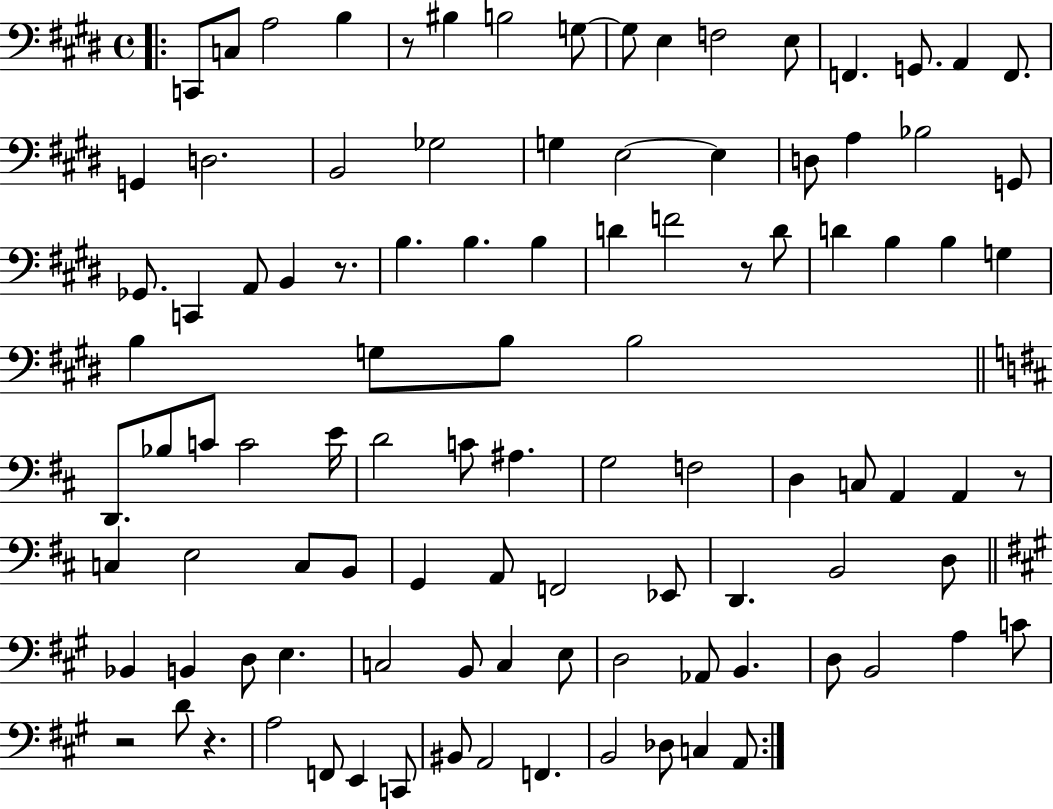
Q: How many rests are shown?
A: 6